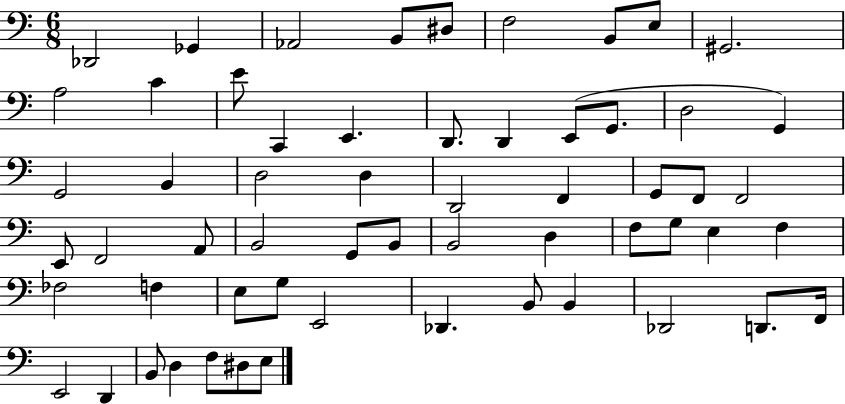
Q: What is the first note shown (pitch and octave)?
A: Db2